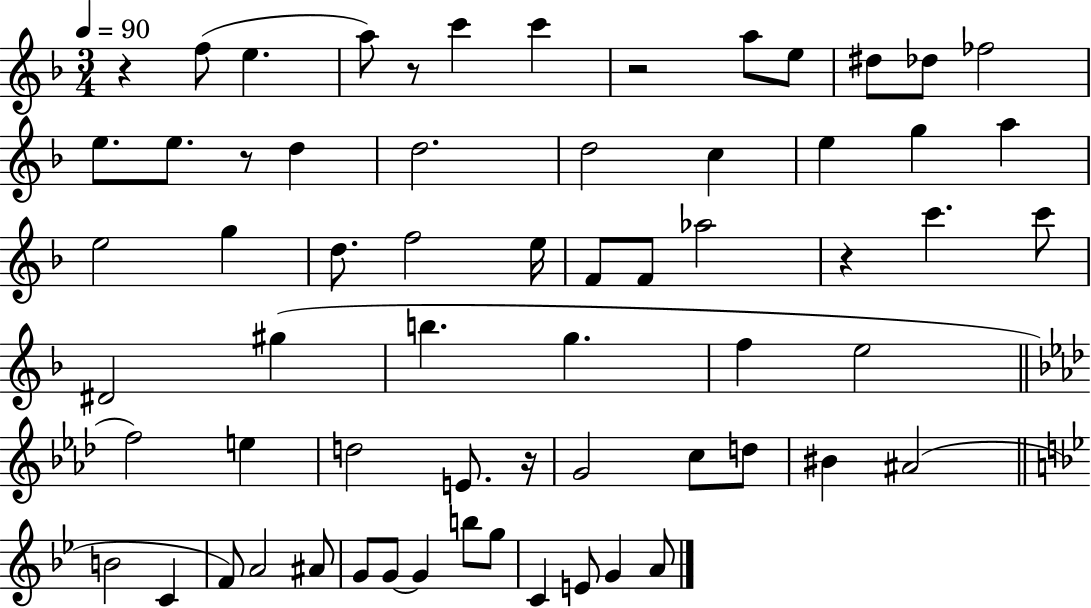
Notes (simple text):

R/q F5/e E5/q. A5/e R/e C6/q C6/q R/h A5/e E5/e D#5/e Db5/e Fb5/h E5/e. E5/e. R/e D5/q D5/h. D5/h C5/q E5/q G5/q A5/q E5/h G5/q D5/e. F5/h E5/s F4/e F4/e Ab5/h R/q C6/q. C6/e D#4/h G#5/q B5/q. G5/q. F5/q E5/h F5/h E5/q D5/h E4/e. R/s G4/h C5/e D5/e B#4/q A#4/h B4/h C4/q F4/e A4/h A#4/e G4/e G4/e G4/q B5/e G5/e C4/q E4/e G4/q A4/e